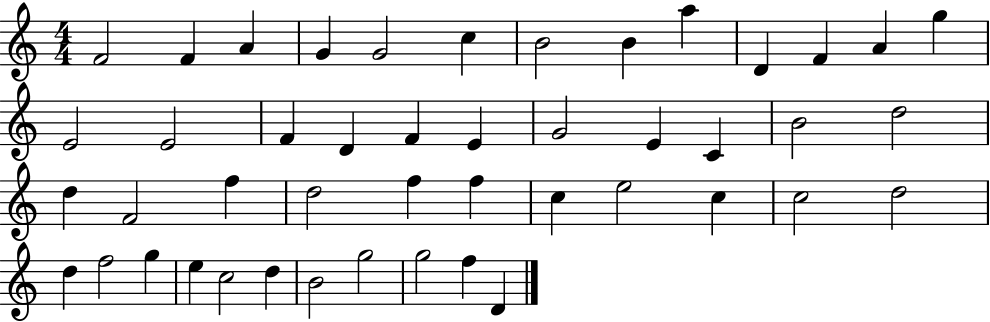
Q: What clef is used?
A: treble